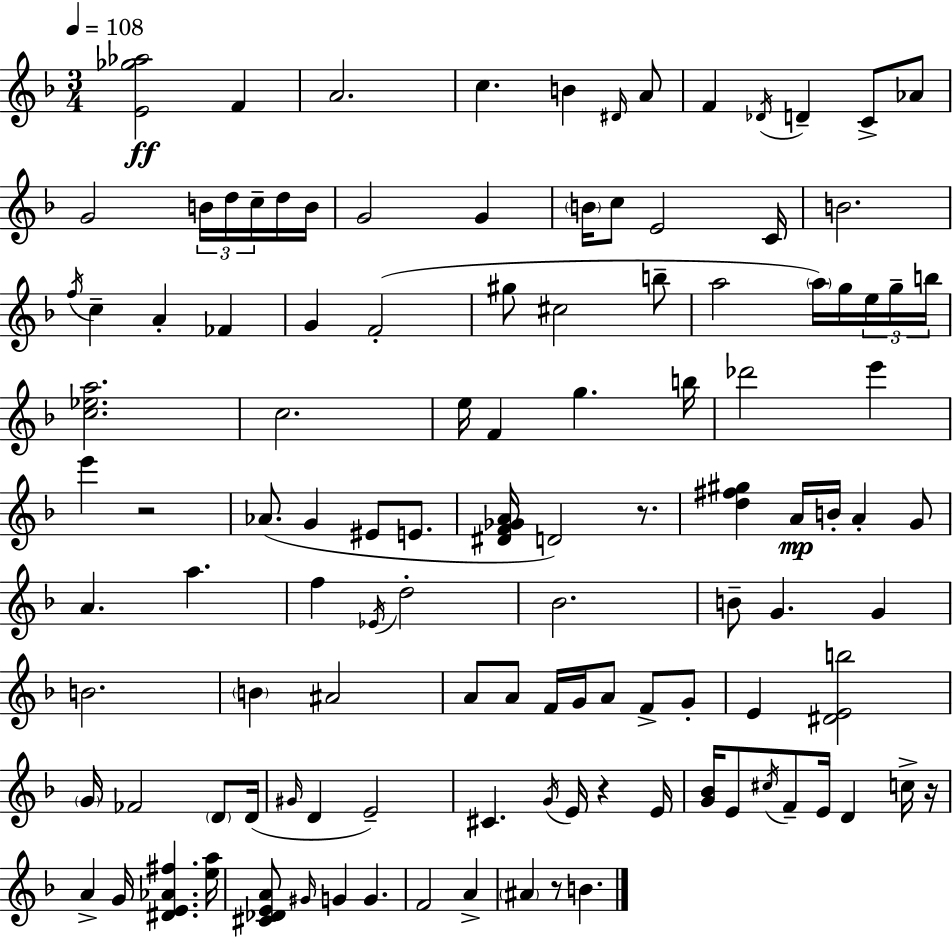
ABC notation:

X:1
T:
M:3/4
L:1/8
Q:1/4=108
K:F
!ff![E_g_a]4 F2 | A6 | c3 =B2 {^D/2} A | F2 {/_D/2} !tenuto!=D2 !accent!C _A |
G4 (3=B/2 d/2 !tenuto!c/2 d/2 =B/2 | G4 G2 | =B/2 c E4 C/2 | =B6 |
{/f/2} !tenuto!c2 .A2 _F2 | G2 (.F4 | ^g ^c4 !tenuto!=b | a4 a/2) g/2 (3e/2 !tenuto!g/2 =b/2 |
[c_ea]6 | c6 | e/2 F2 g3 =b/2 | _d'4 e'2 |
e'2 z4 | (_A3/2 G2 ^E =E3/2 | [^DF_GA]/2 =D4) z3/2 | [d^f^g]2 !mp!A/2 .=B/2 .A2 =G |
A3 a3 | f2 {/_E/2} .d4 | B6 | !tenuto!=B G3 G2 |
=B6 | =B2 ^A4 | A A F/2 G/2 A !accent!F .G | E2 [^DE=b]4 |
G/2 _F4 D (D/2 | {^G/2} D2 !tenuto!E4) | ^C3 {/G/2} E/2 z2 E/2 | [GB]/2 E {/^c/2} !tenuto!F E/2 D2 !accent!=c/2 z/2 |
!accent!A2 G/2 [^DE_A^f]3 [e=a]/2 | [^C_DEA] {^G/2} =G2 =G3 | F4 !accent!A2 | ^A2 z =B3 |]